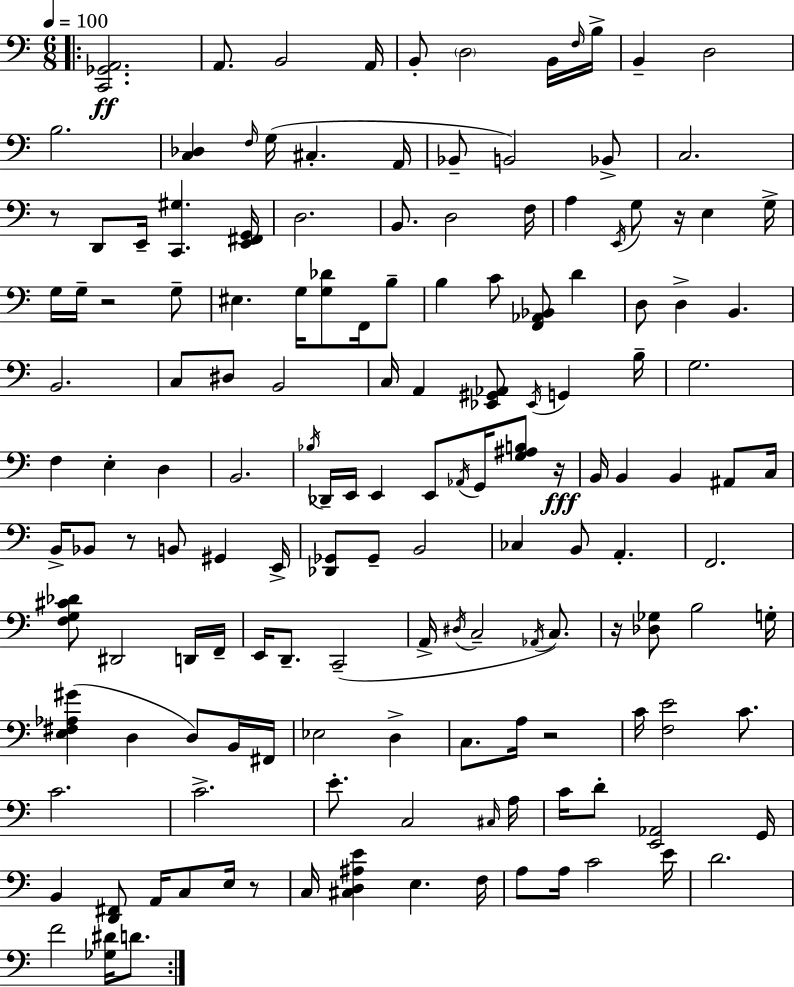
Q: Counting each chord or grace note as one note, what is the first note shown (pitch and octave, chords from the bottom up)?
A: [C2,Gb2,A2]